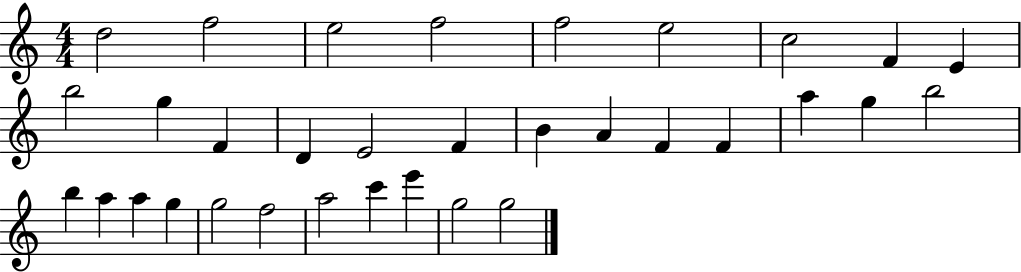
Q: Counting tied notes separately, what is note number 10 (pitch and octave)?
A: B5